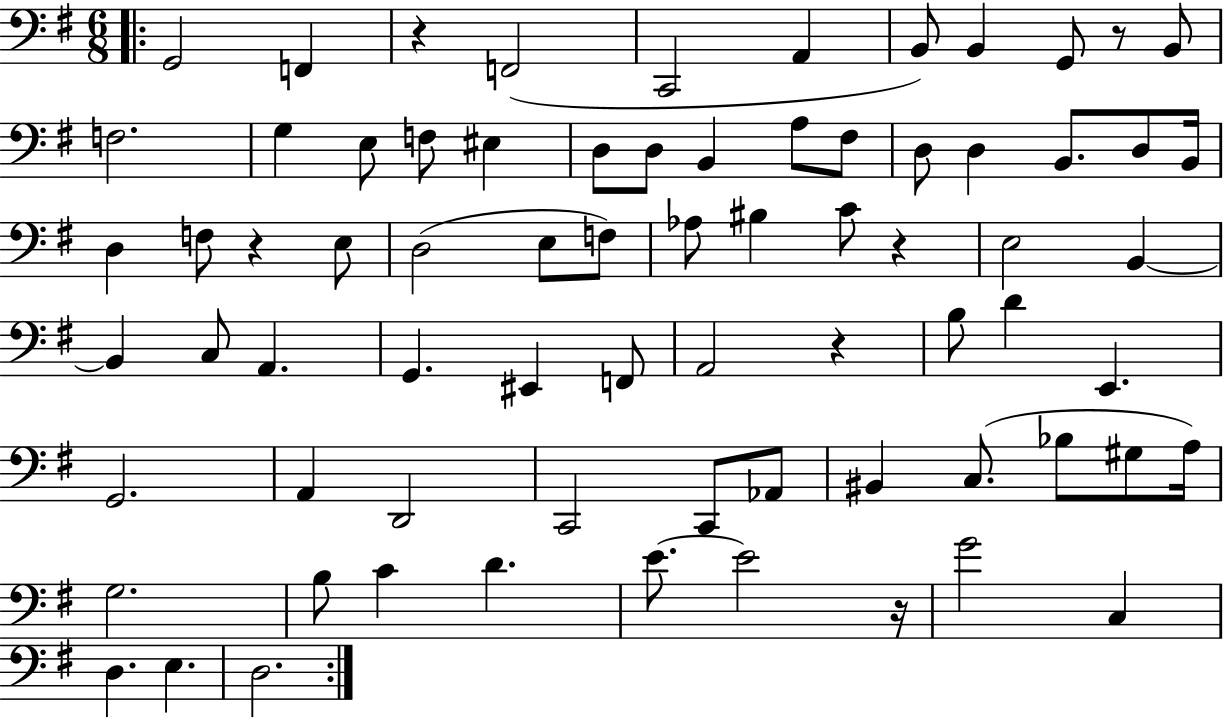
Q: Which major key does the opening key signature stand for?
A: G major